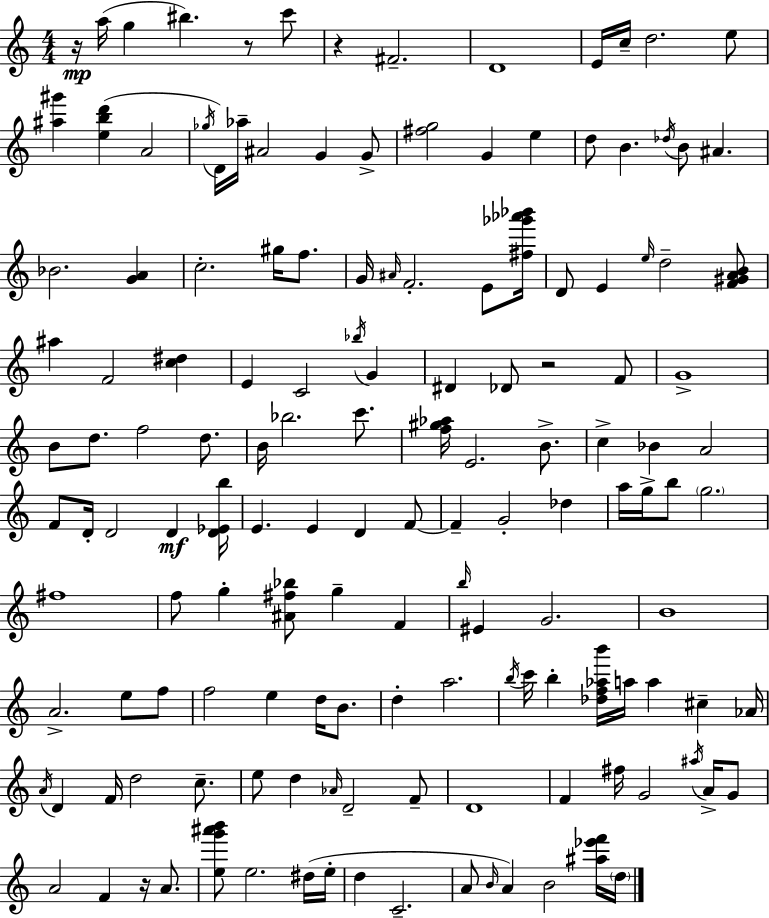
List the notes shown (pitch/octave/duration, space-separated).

R/s A5/s G5/q B#5/q. R/e C6/e R/q F#4/h. D4/w E4/s C5/s D5/h. E5/e [A#5,G#6]/q [E5,B5,D6]/q A4/h {Gb5/s} D4/s Ab5/s A#4/h G4/q G4/e [F#5,G5]/h G4/q E5/q D5/e B4/q. {Db5/s} B4/e A#4/q. Bb4/h. [G4,A4]/q C5/h. G#5/s F5/e. G4/s {A#4/s} F4/h. E4/e [F#5,Gb6,Ab6,Bb6]/s D4/e E4/q {E5/s} D5/h [F4,G#4,A4,B4]/e A#5/q F4/h [C5,D#5]/q E4/q C4/h {Bb5/s} G4/q D#4/q Db4/e R/h F4/e G4/w B4/e D5/e. F5/h D5/e. B4/s Bb5/h. C6/e. [F5,G#5,Ab5]/s E4/h. B4/e. C5/q Bb4/q A4/h F4/e D4/s D4/h D4/q [D4,Eb4,B5]/s E4/q. E4/q D4/q F4/e F4/q G4/h Db5/q A5/s G5/s B5/e G5/h. F#5/w F5/e G5/q [A#4,F#5,Bb5]/e G5/q F4/q {B5/s} E#4/q G4/h. B4/w A4/h. E5/e F5/e F5/h E5/q D5/s B4/e. D5/q A5/h. {B5/s} C6/s B5/q [Db5,F5,Ab5,B6]/s A5/s A5/q C#5/q Ab4/s {A4/s} D4/q F4/s D5/h C5/e. E5/e D5/q {Ab4/s} D4/h F4/e D4/w F4/q F#5/s G4/h {A#5/s} A4/s G4/e A4/h F4/q R/s A4/e. [E5,G6,A#6,B6]/e E5/h. D#5/s E5/s D5/q C4/h. A4/e {B4/s} A4/q B4/h [A#5,Eb6,F6]/s D5/s